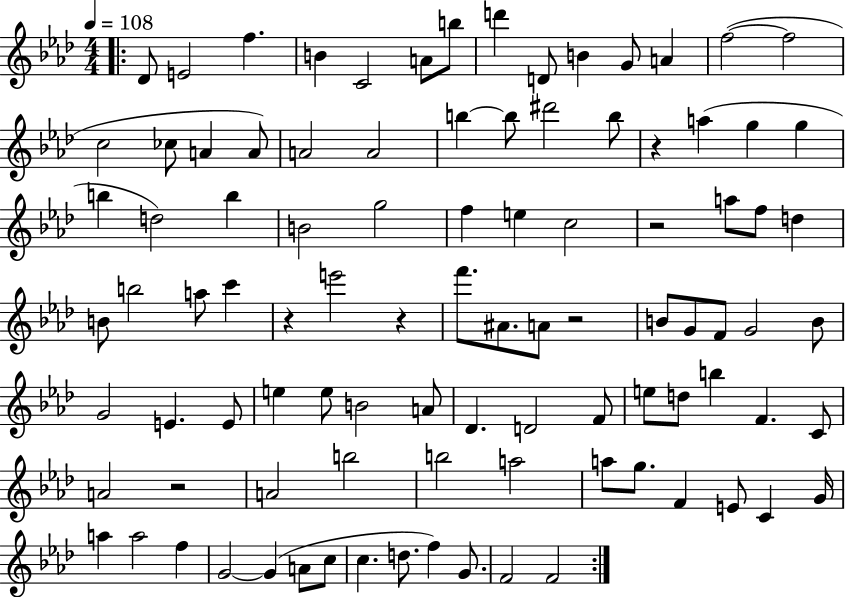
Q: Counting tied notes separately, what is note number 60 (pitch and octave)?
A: D4